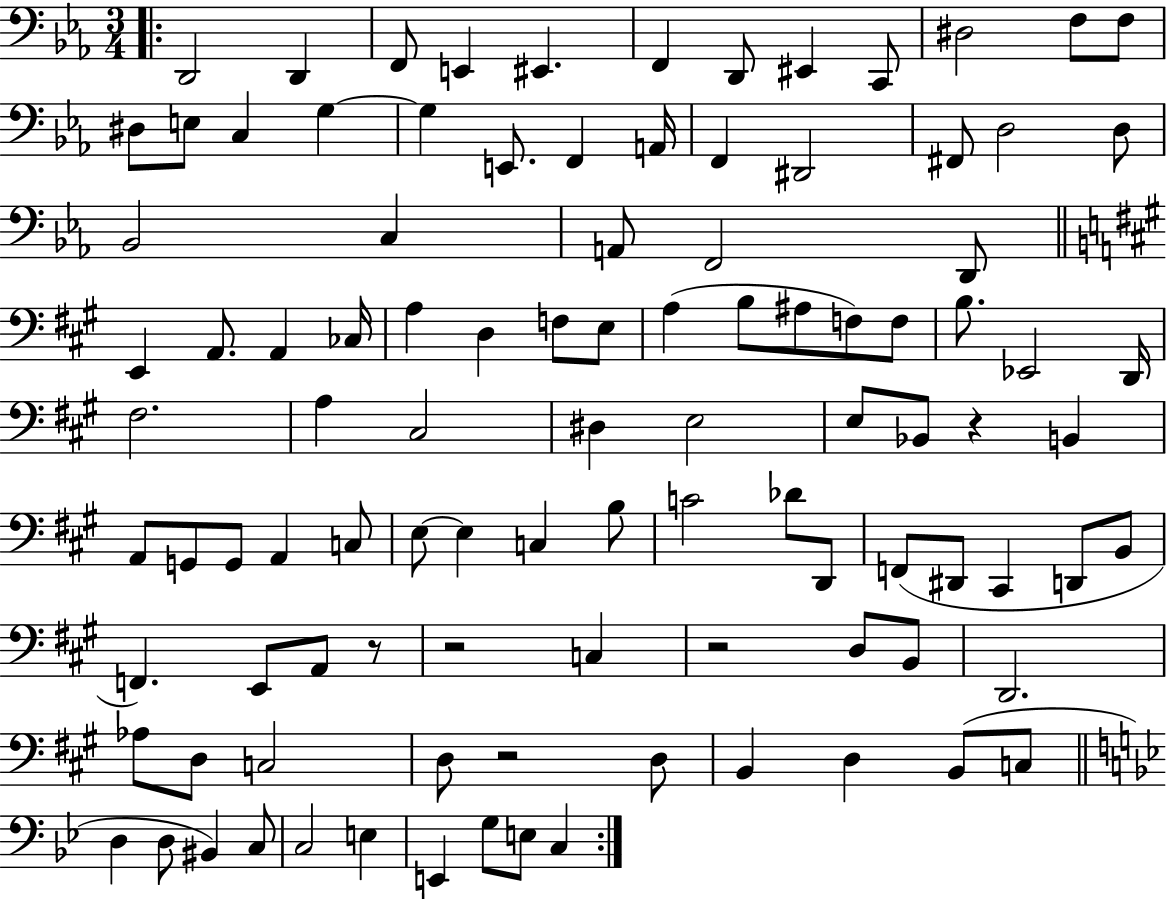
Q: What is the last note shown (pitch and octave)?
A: C3